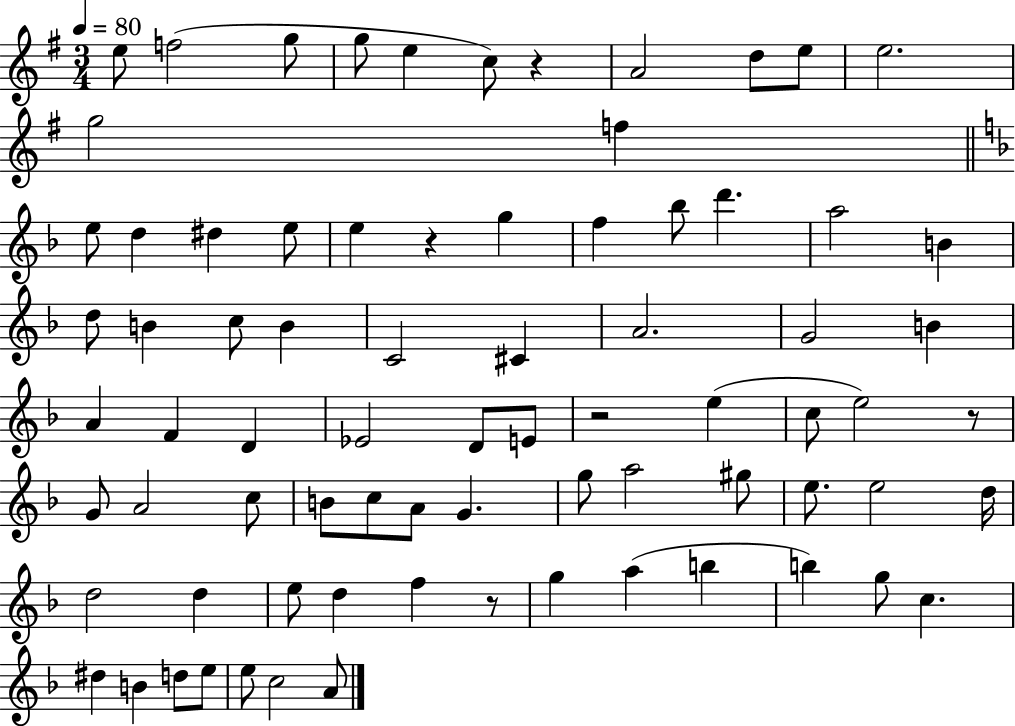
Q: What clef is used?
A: treble